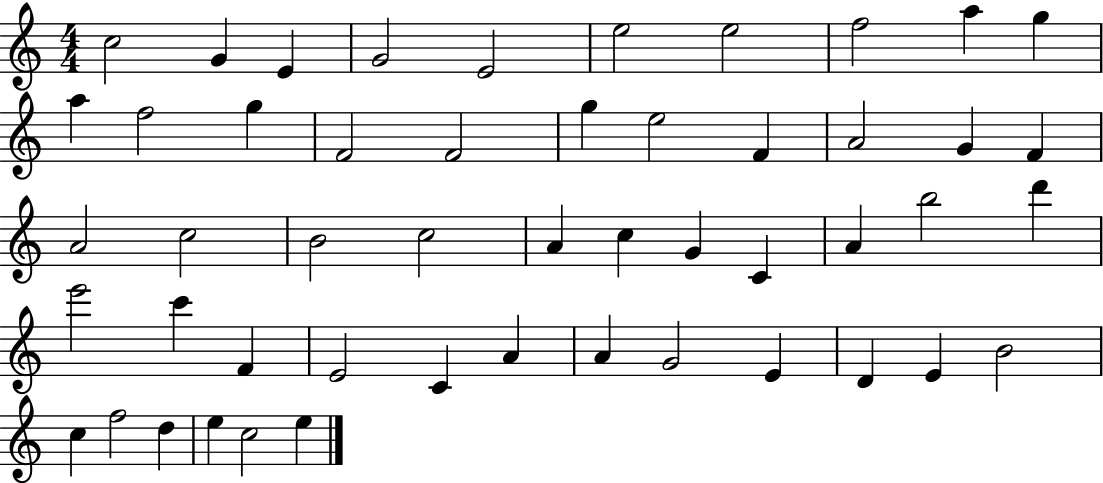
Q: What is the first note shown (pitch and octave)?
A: C5